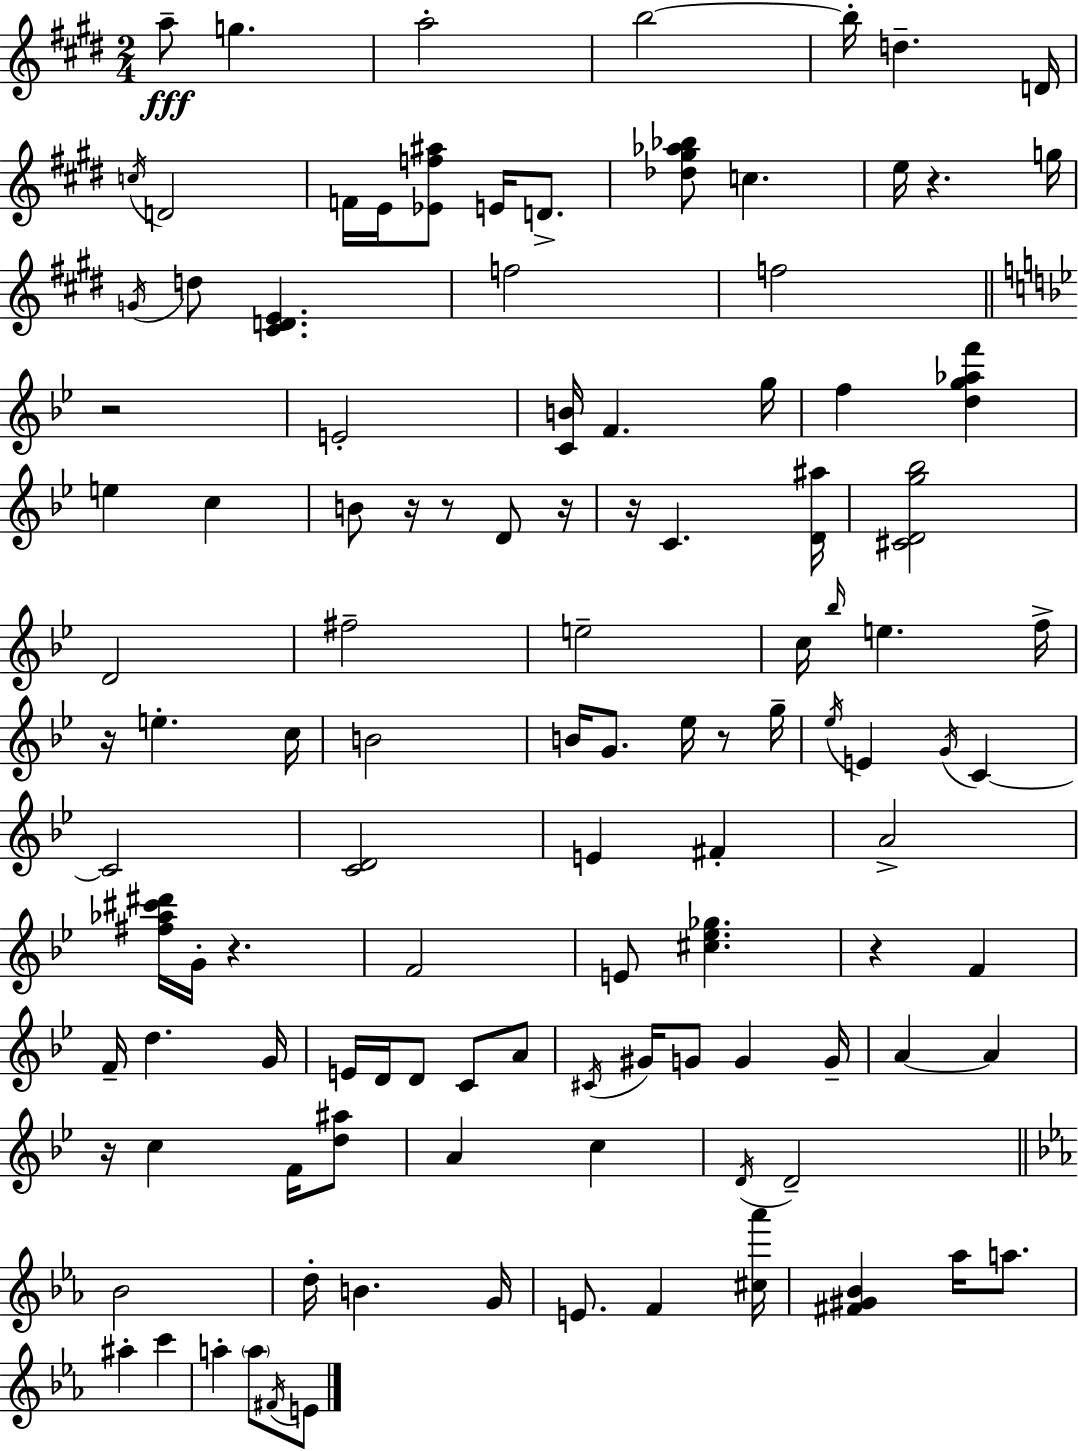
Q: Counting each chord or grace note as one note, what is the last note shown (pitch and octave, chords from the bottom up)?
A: E4